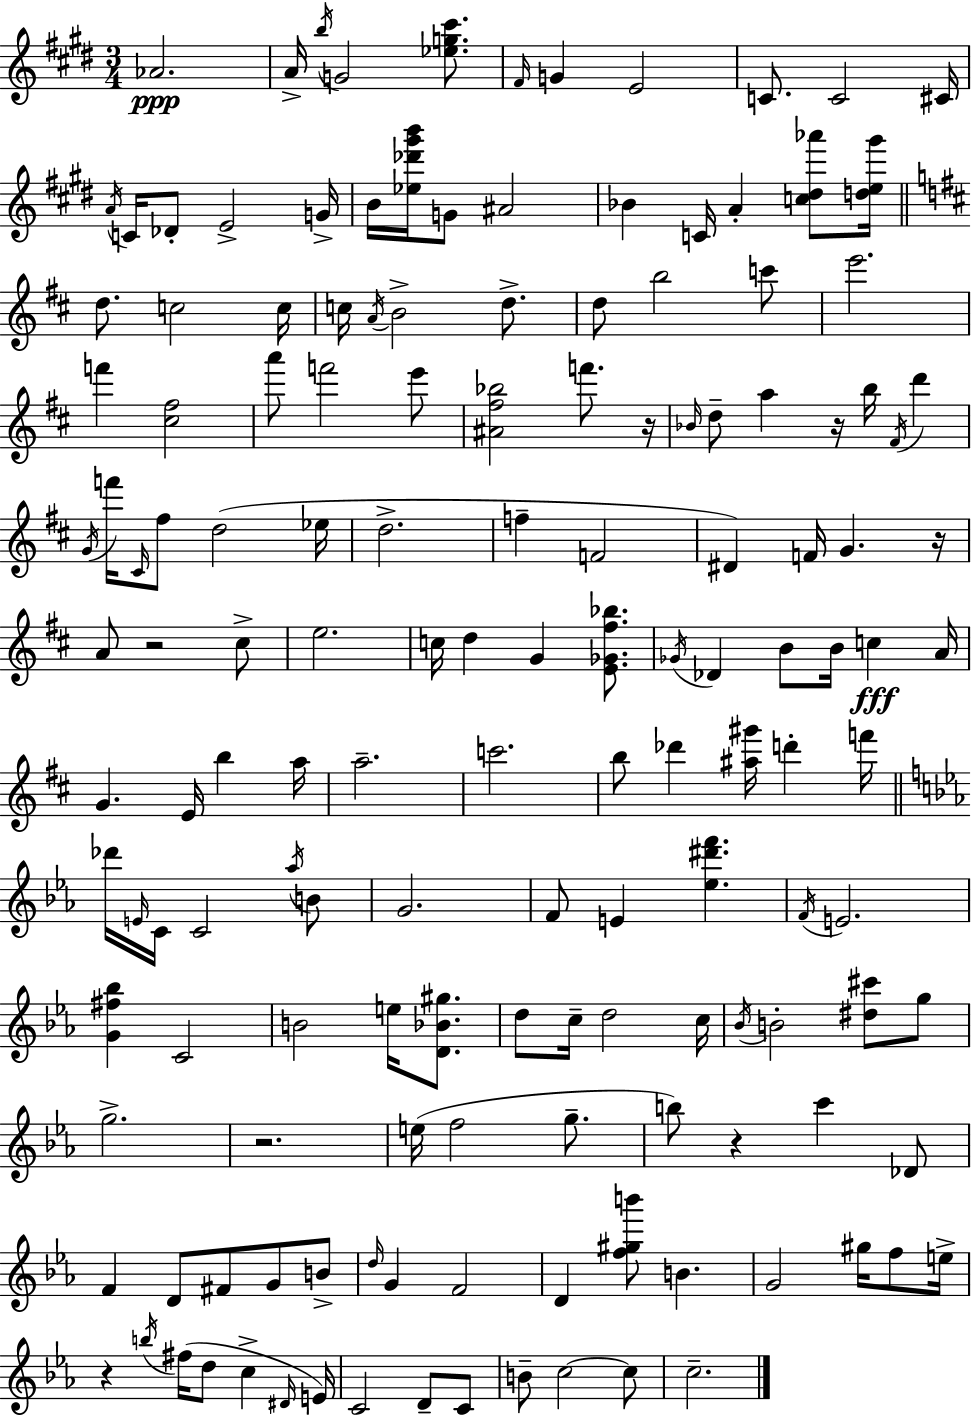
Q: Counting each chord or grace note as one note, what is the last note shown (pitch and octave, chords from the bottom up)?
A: C5